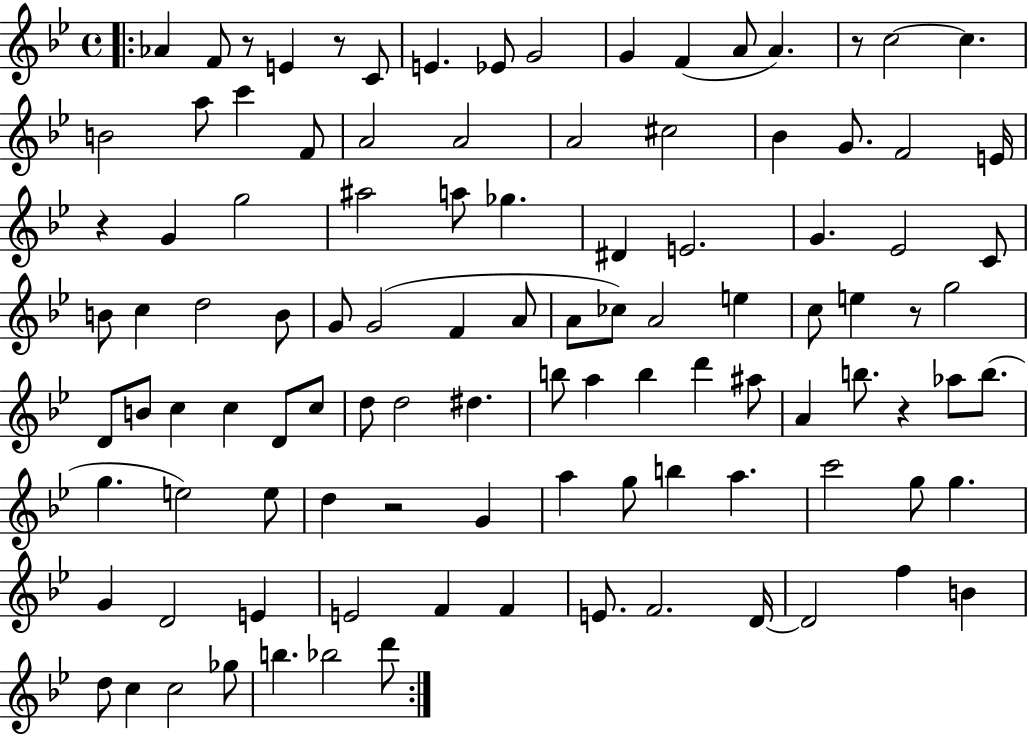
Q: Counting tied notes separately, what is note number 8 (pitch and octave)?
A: G4